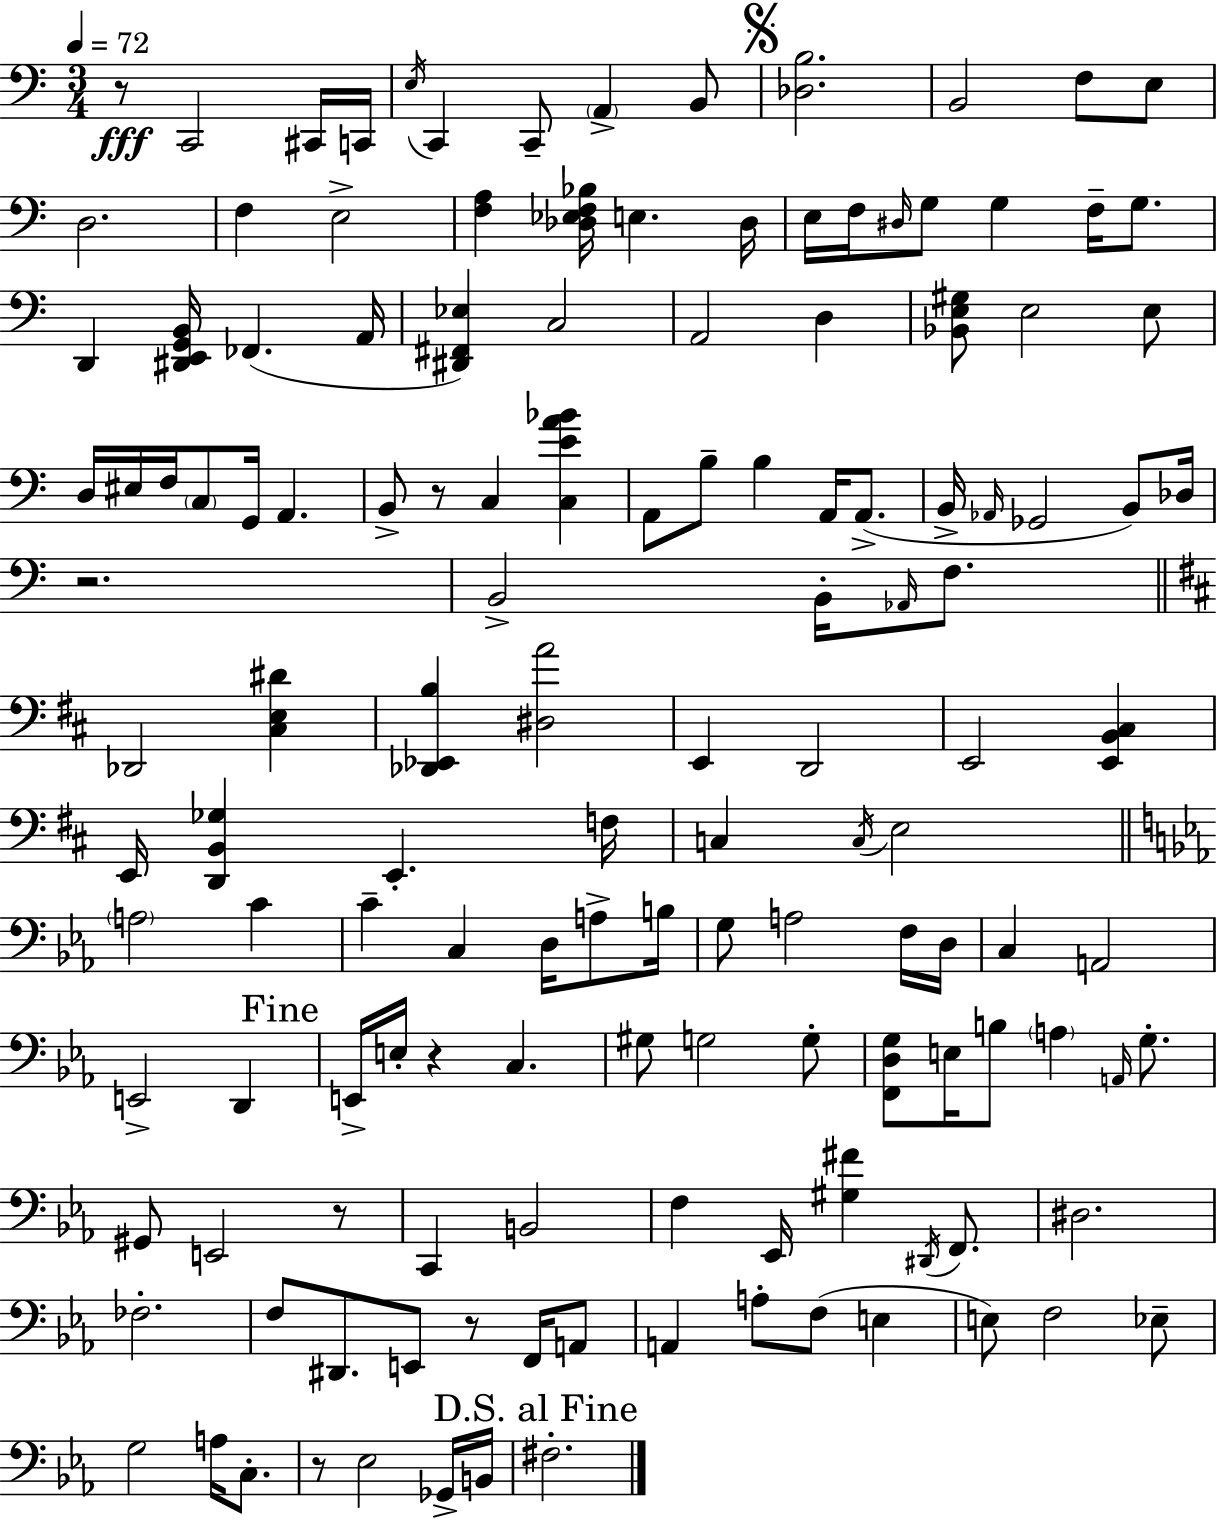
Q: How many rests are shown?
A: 7